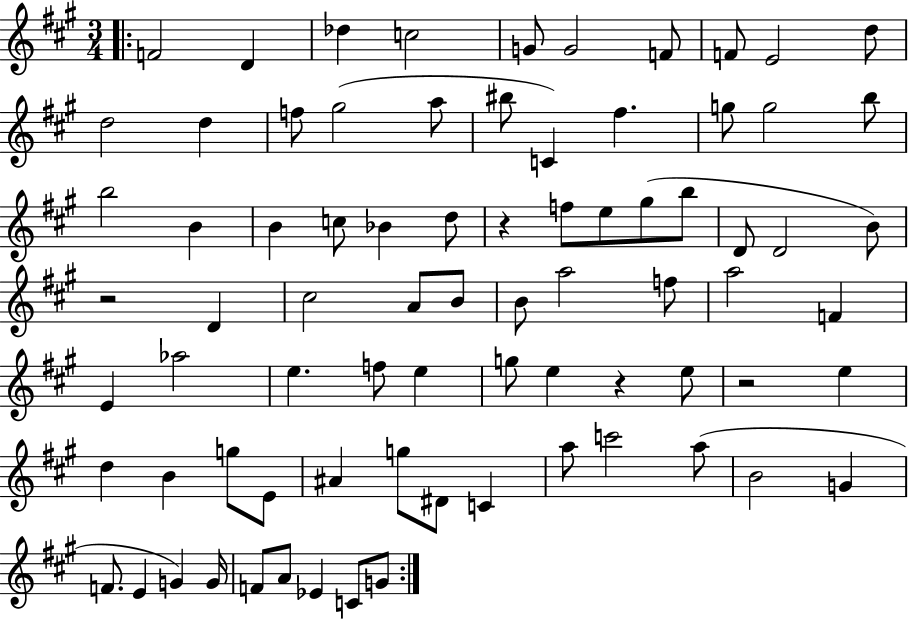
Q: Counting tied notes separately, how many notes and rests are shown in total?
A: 78